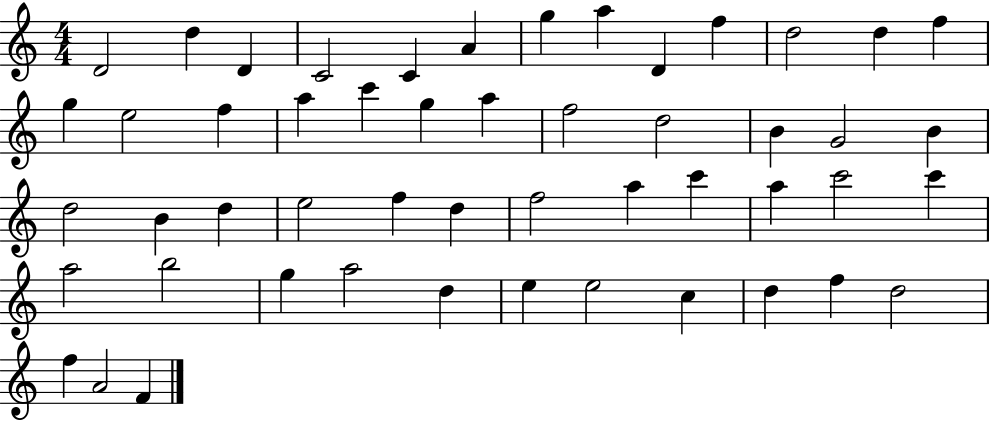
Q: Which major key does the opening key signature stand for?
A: C major